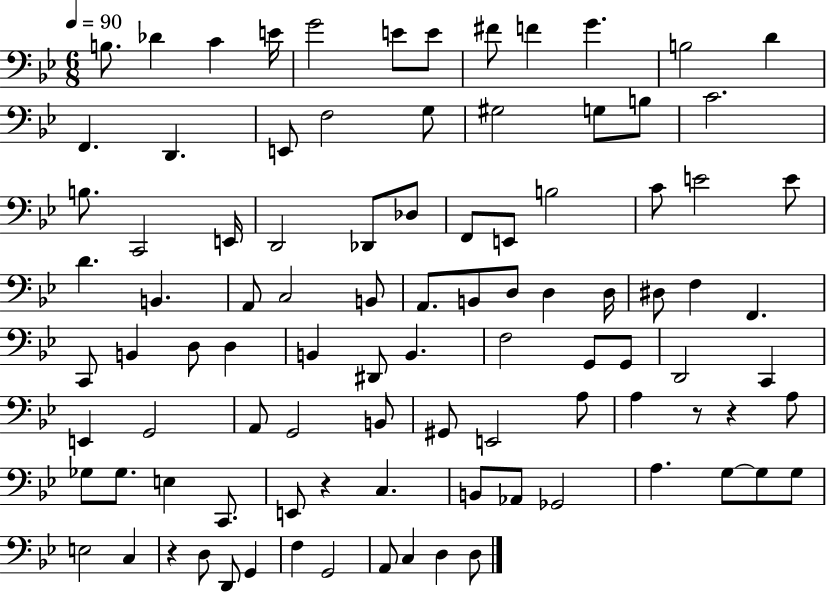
B3/e. Db4/q C4/q E4/s G4/h E4/e E4/e F#4/e F4/q G4/q. B3/h D4/q F2/q. D2/q. E2/e F3/h G3/e G#3/h G3/e B3/e C4/h. B3/e. C2/h E2/s D2/h Db2/e Db3/e F2/e E2/e B3/h C4/e E4/h E4/e D4/q. B2/q. A2/e C3/h B2/e A2/e. B2/e D3/e D3/q D3/s D#3/e F3/q F2/q. C2/e B2/q D3/e D3/q B2/q D#2/e B2/q. F3/h G2/e G2/e D2/h C2/q E2/q G2/h A2/e G2/h B2/e G#2/e E2/h A3/e A3/q R/e R/q A3/e Gb3/e Gb3/e. E3/q C2/e. E2/e R/q C3/q. B2/e Ab2/e Gb2/h A3/q. G3/e G3/e G3/e E3/h C3/q R/q D3/e D2/e G2/q F3/q G2/h A2/e C3/q D3/q D3/e